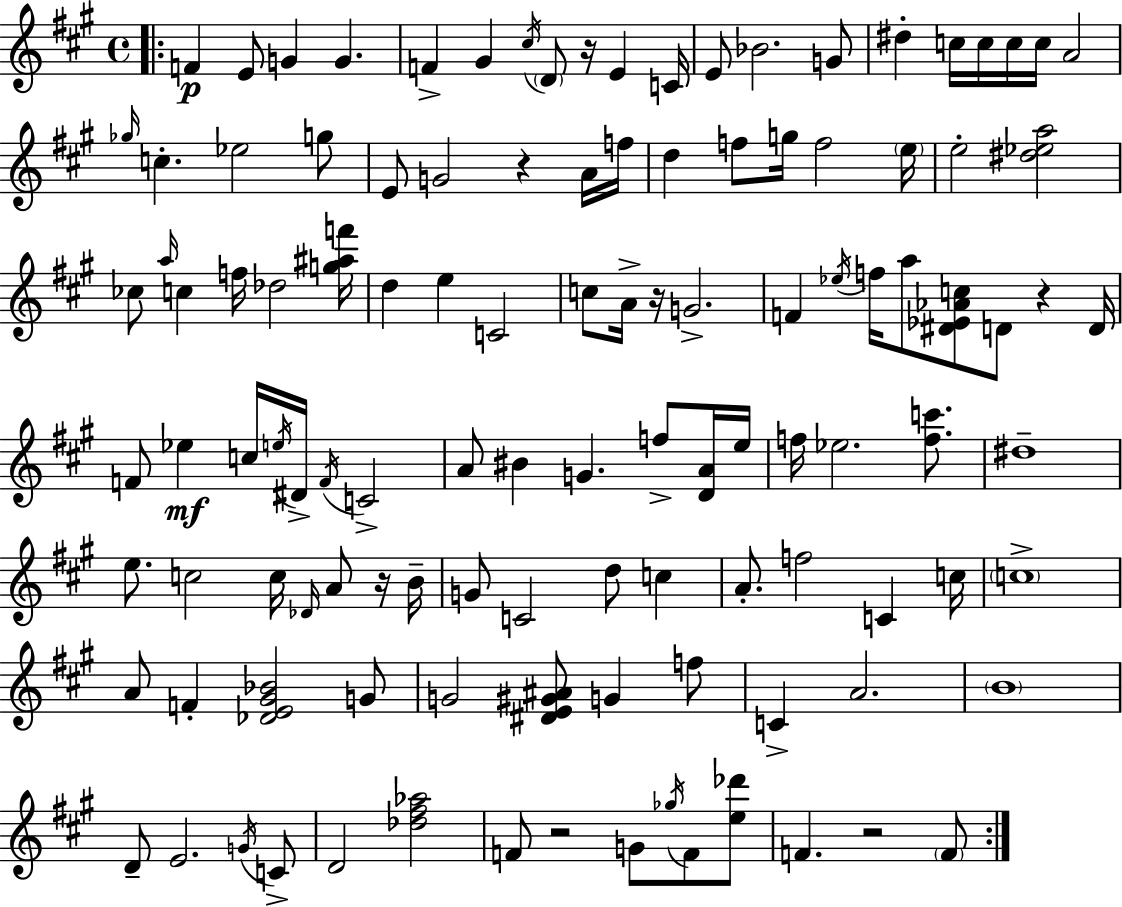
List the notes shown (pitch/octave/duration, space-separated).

F4/q E4/e G4/q G4/q. F4/q G#4/q {C#5/s} D4/e R/s E4/q C4/s E4/e Bb4/h. G4/e D#5/q C5/s C5/s C5/s C5/s A4/h {Gb5/s} C5/q. Eb5/h G5/e E4/e G4/h R/q A4/s F5/s D5/q F5/e G5/s F5/h E5/s E5/h [D#5,Eb5,A5]/h Cb5/e {A5/s} C5/q F5/s Db5/h [G5,A#5,F6]/s D5/q E5/q C4/h C5/e A4/s R/s G4/h. F4/q {Eb5/s} F5/s A5/e [D#4,Eb4,Ab4,C5]/e D4/e R/q D4/s F4/e Eb5/q C5/s {E5/s} D#4/s {F4/s} C4/h A4/e B#4/q G4/q. F5/e [D4,A4]/s E5/s F5/s Eb5/h. [F5,C6]/e. D#5/w E5/e. C5/h C5/s {Db4/s} A4/e R/s B4/s G4/e C4/h D5/e C5/q A4/e. F5/h C4/q C5/s C5/w A4/e F4/q [Db4,E4,G#4,Bb4]/h G4/e G4/h [D#4,E4,G#4,A#4]/e G4/q F5/e C4/q A4/h. B4/w D4/e E4/h. {G4/s} C4/e D4/h [Db5,F#5,Ab5]/h F4/e R/h G4/e {Gb5/s} F4/e [E5,Db6]/e F4/q. R/h F4/e